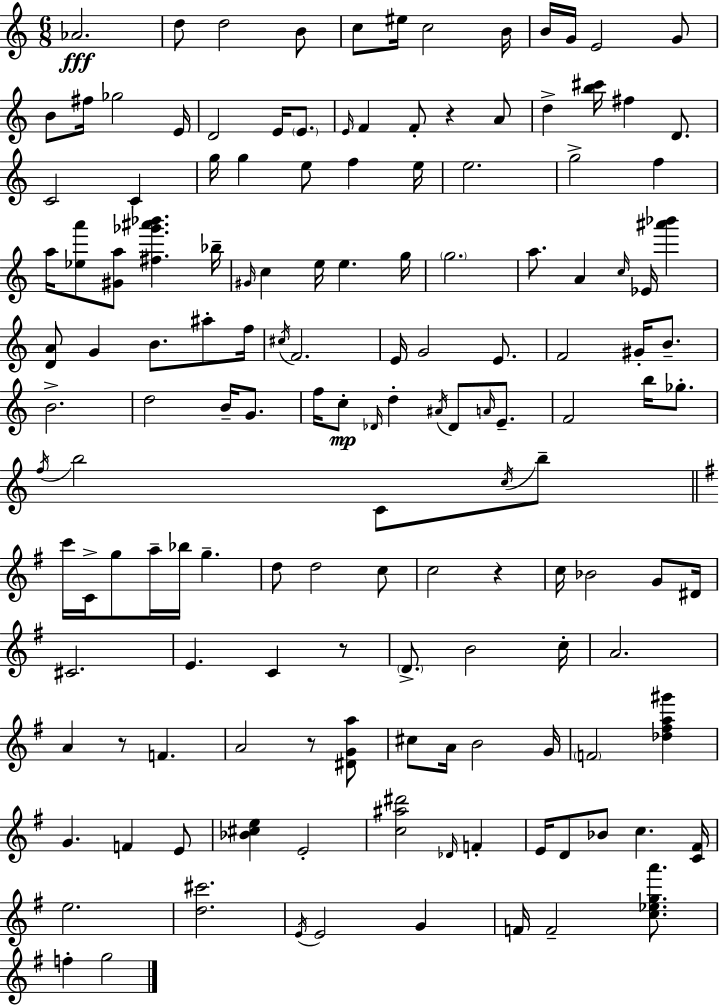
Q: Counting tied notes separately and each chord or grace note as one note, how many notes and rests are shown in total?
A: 145